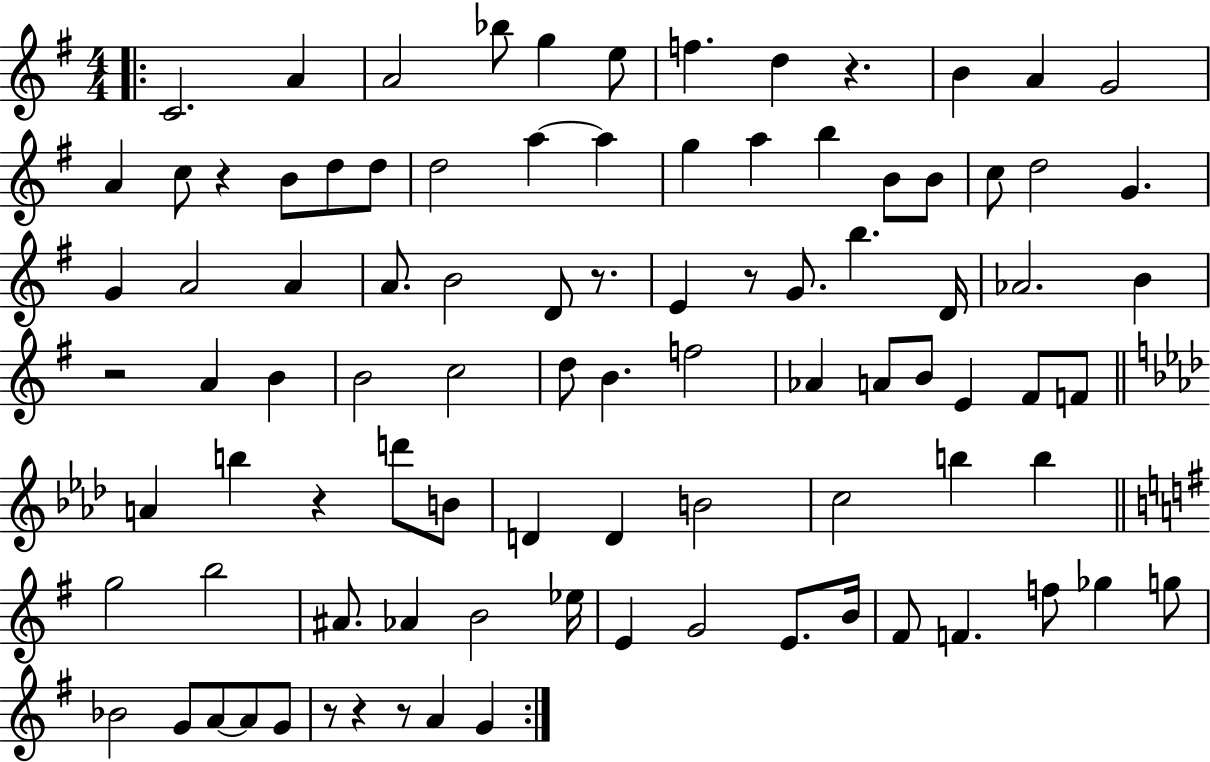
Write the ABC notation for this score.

X:1
T:
M:4/4
L:1/8
K:G
|: C6 A2 | A4 _b g2 e | =f3 d2 z3 | B2 A2 G4 |
A2 c z2 B d d | d4 a2- a2 | g2 a2 b2 B B | c d4 G3 |
G2 A4 A2 | A3/2 B4 D z3/2 | E2 z G3/2 b3 D/2 | _A6 B2 |
z4 A2 B2 | B4 c4 | d B3 =f4 | _A2 =A B E2 F =F ||
K:Ab
=A2 =b2 z2 =d' =B | =D2 =D2 =B4 | c4 =b2 =b2 ||
K:G
g4 b4 | ^A3/2 _A2 B4 _e/2 | E2 G4 E3/2 B/2 | F =F3 =f _g2 =g |
_B4 G A- A G | z z2 z A2 G2 :|